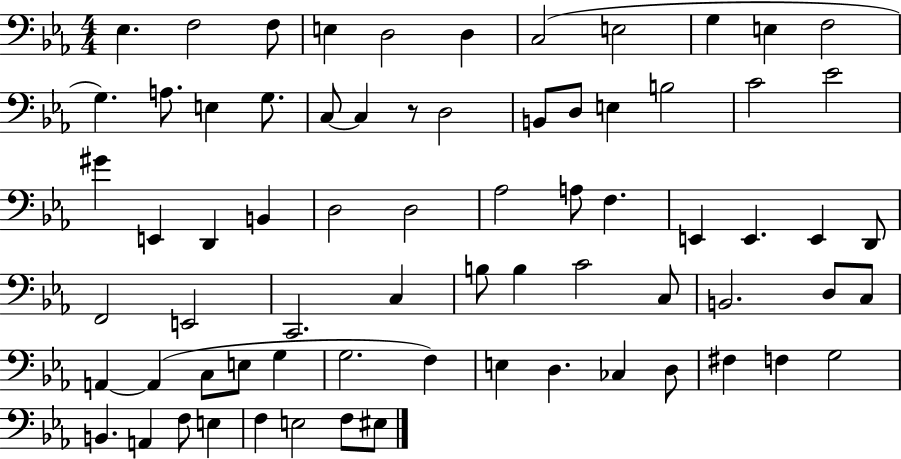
Eb3/q. F3/h F3/e E3/q D3/h D3/q C3/h E3/h G3/q E3/q F3/h G3/q. A3/e. E3/q G3/e. C3/e C3/q R/e D3/h B2/e D3/e E3/q B3/h C4/h Eb4/h G#4/q E2/q D2/q B2/q D3/h D3/h Ab3/h A3/e F3/q. E2/q E2/q. E2/q D2/e F2/h E2/h C2/h. C3/q B3/e B3/q C4/h C3/e B2/h. D3/e C3/e A2/q A2/q C3/e E3/e G3/q G3/h. F3/q E3/q D3/q. Cb3/q D3/e F#3/q F3/q G3/h B2/q. A2/q F3/e E3/q F3/q E3/h F3/e E#3/e